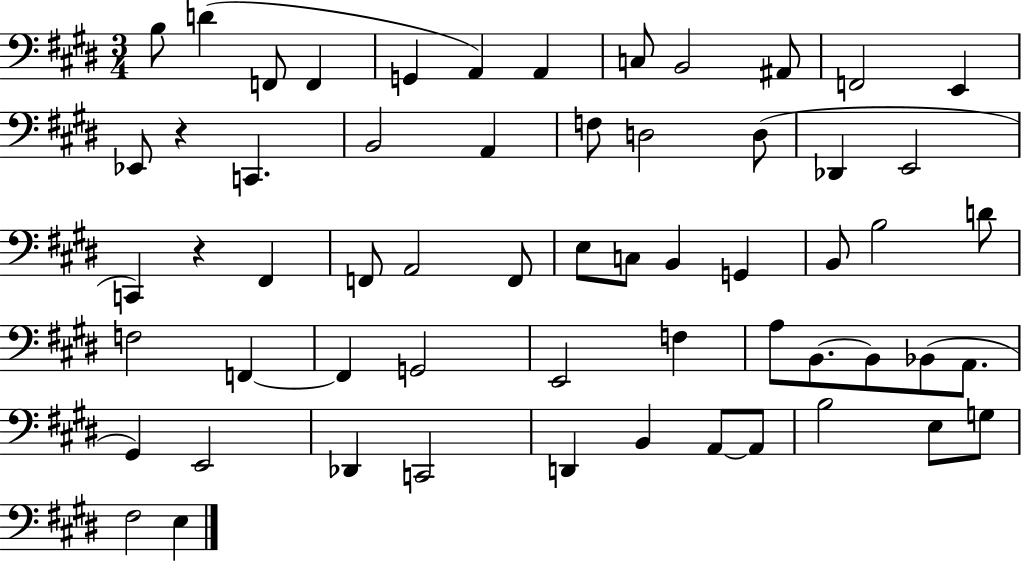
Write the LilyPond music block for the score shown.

{
  \clef bass
  \numericTimeSignature
  \time 3/4
  \key e \major
  b8 d'4( f,8 f,4 | g,4 a,4) a,4 | c8 b,2 ais,8 | f,2 e,4 | \break ees,8 r4 c,4. | b,2 a,4 | f8 d2 d8( | des,4 e,2 | \break c,4) r4 fis,4 | f,8 a,2 f,8 | e8 c8 b,4 g,4 | b,8 b2 d'8 | \break f2 f,4~ | f,4 g,2 | e,2 f4 | a8 b,8.~ b,8 bes,8( a,8. | \break gis,4) e,2 | des,4 c,2 | d,4 b,4 a,8~ a,8 | b2 e8 g8 | \break fis2 e4 | \bar "|."
}